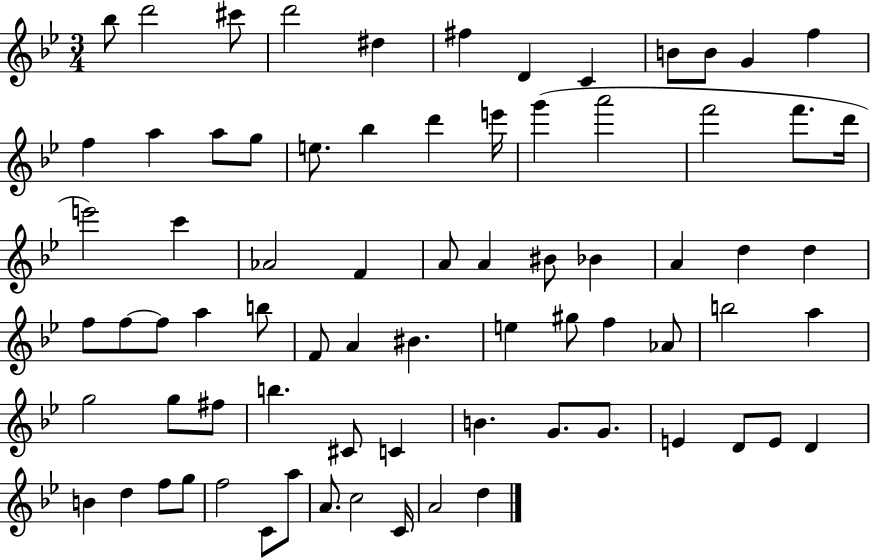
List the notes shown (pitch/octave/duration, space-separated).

Bb5/e D6/h C#6/e D6/h D#5/q F#5/q D4/q C4/q B4/e B4/e G4/q F5/q F5/q A5/q A5/e G5/e E5/e. Bb5/q D6/q E6/s G6/q A6/h F6/h F6/e. D6/s E6/h C6/q Ab4/h F4/q A4/e A4/q B#4/e Bb4/q A4/q D5/q D5/q F5/e F5/e F5/e A5/q B5/e F4/e A4/q B#4/q. E5/q G#5/e F5/q Ab4/e B5/h A5/q G5/h G5/e F#5/e B5/q. C#4/e C4/q B4/q. G4/e. G4/e. E4/q D4/e E4/e D4/q B4/q D5/q F5/e G5/e F5/h C4/e A5/e A4/e. C5/h C4/s A4/h D5/q